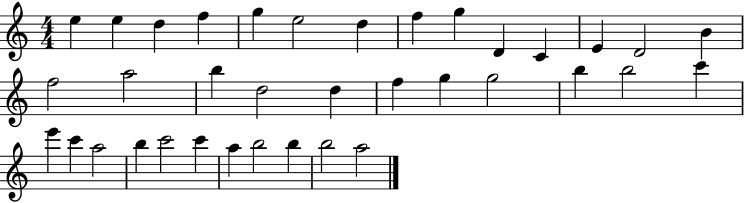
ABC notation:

X:1
T:
M:4/4
L:1/8
K:C
e2 e2 d2 f2 | g2 e4 d2 | f2 g2 D2 C2 | E2 D4 B2 |
f4 a4 | b2 d4 d2 | f2 g2 g4 | b2 b4 c'2 |
e'2 c'2 a4 | b2 c'4 c'2 | a2 b4 b2 | b4 a4 |]